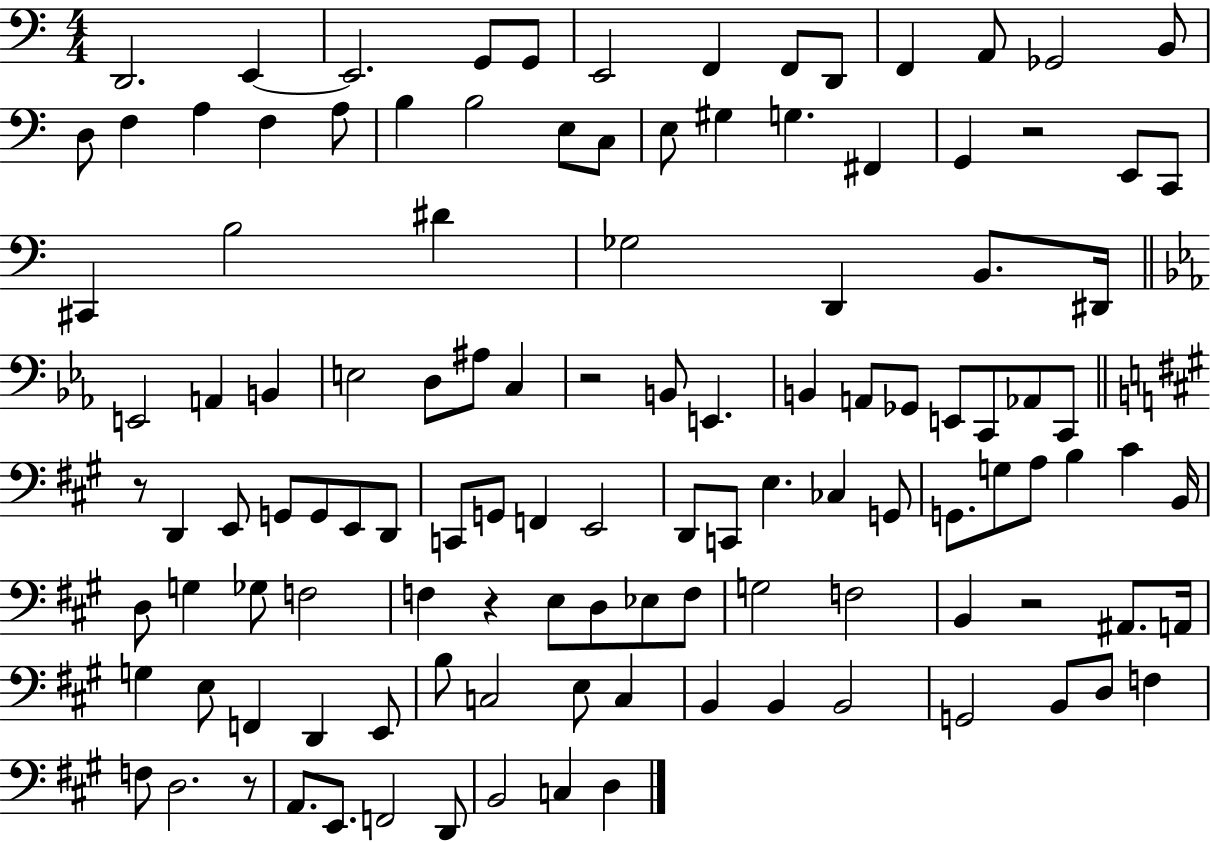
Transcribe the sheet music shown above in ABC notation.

X:1
T:
M:4/4
L:1/8
K:C clef=bass
D,,6 E,,2- | E,,6 G,, G,, | E,,4 F,,2 F,, D,, | F,,2 A,, _G,,4 B,, |
D, F,2 A,2 F,2 A, | B,2 B,4 E, C, | E, ^G,2 =G,3 ^F,,2 | G,,2 z4 E,, C,, |
^C,,2 B,4 ^D2 | _G,4 D,,2 B,,3/2 ^D,,/2 ||
K:Eb clef=bass
=E,,4 =A,,2 =B,,2 | =E,4 D, ^A, C,2 | z4 =B,, =E,,3 | =B,,2 =A,, _G,, =E,, C,, _A,, C,, ||
K:A clef=bass
z D,,2 E,, =G,, =G,, E,, D,, | =C,, =G,, =F,,2 E,,4 | D,, =C,, E,3 _C,2 =G,, | =G,,3/2 =G, A, B,2 C2 B,,/2 |
D, =G,2 _G, =F,4 | =F,2 z2 E, D, _E, =F, | =G,4 =F,4 | B,,2 z4 ^A,,3/2 =A,,/2 |
=G,2 E, =F,,2 D,,2 E,, | B, =C,4 E, =C,2 | B,,2 B,,2 B,,4 | =G,,4 B,, D, =F,2 |
=F, D,6 z | A,,3/2 E,,3/2 =F,,4 D,, | B,,4 =C,2 D,2 |]